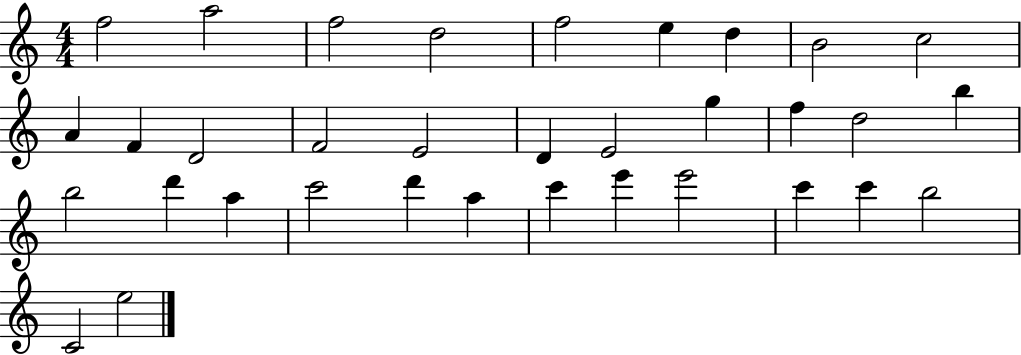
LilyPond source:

{
  \clef treble
  \numericTimeSignature
  \time 4/4
  \key c \major
  f''2 a''2 | f''2 d''2 | f''2 e''4 d''4 | b'2 c''2 | \break a'4 f'4 d'2 | f'2 e'2 | d'4 e'2 g''4 | f''4 d''2 b''4 | \break b''2 d'''4 a''4 | c'''2 d'''4 a''4 | c'''4 e'''4 e'''2 | c'''4 c'''4 b''2 | \break c'2 e''2 | \bar "|."
}